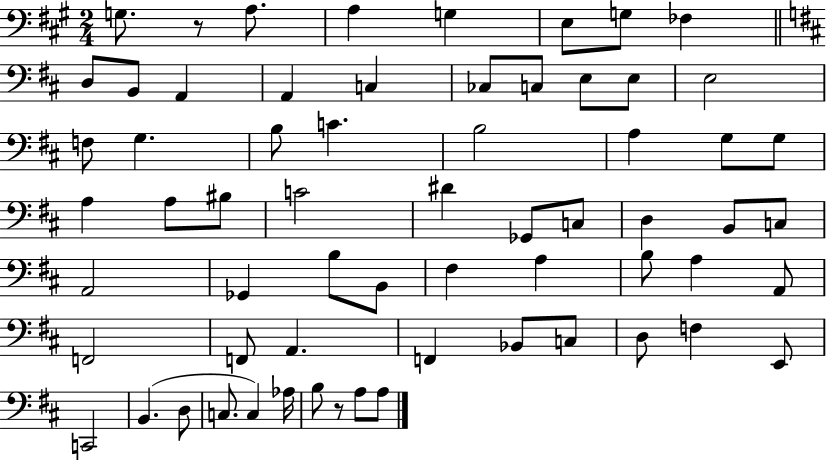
{
  \clef bass
  \numericTimeSignature
  \time 2/4
  \key a \major
  g8. r8 a8. | a4 g4 | e8 g8 fes4 | \bar "||" \break \key b \minor d8 b,8 a,4 | a,4 c4 | ces8 c8 e8 e8 | e2 | \break f8 g4. | b8 c'4. | b2 | a4 g8 g8 | \break a4 a8 bis8 | c'2 | dis'4 ges,8 c8 | d4 b,8 c8 | \break a,2 | ges,4 b8 b,8 | fis4 a4 | b8 a4 a,8 | \break f,2 | f,8 a,4. | f,4 bes,8 c8 | d8 f4 e,8 | \break c,2 | b,4.( d8 | c8. c4) aes16 | b8 r8 a8 a8 | \break \bar "|."
}